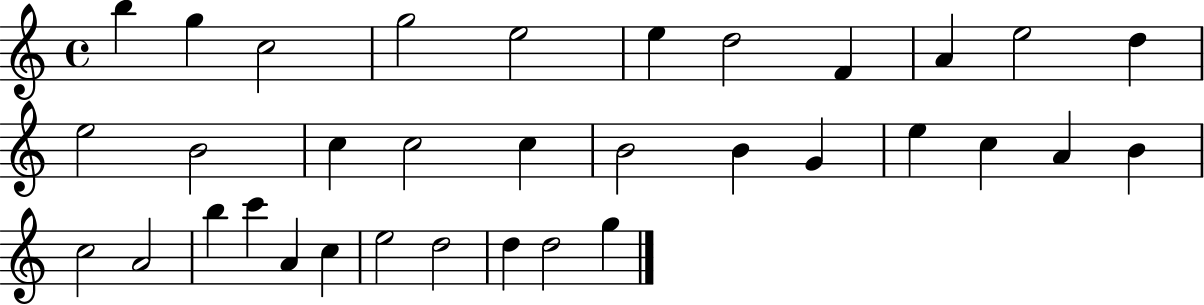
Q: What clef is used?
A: treble